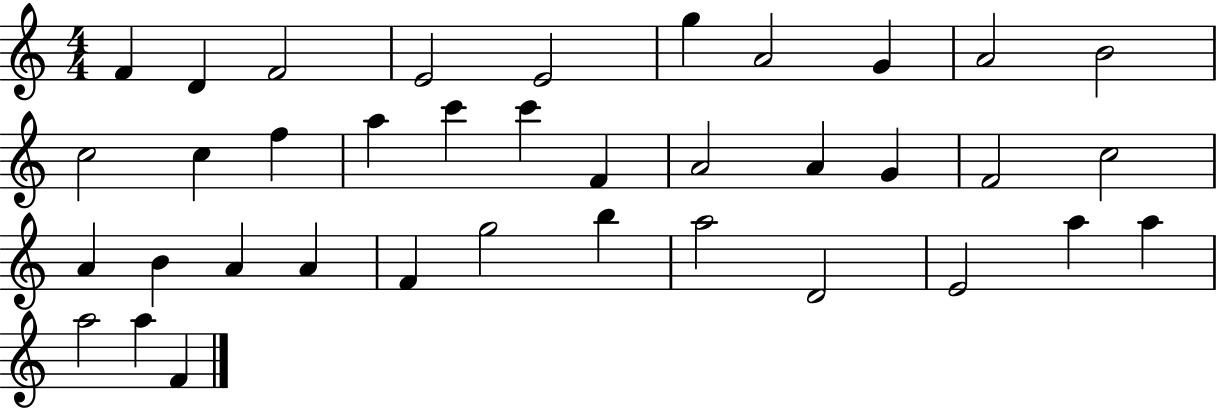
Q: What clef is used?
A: treble